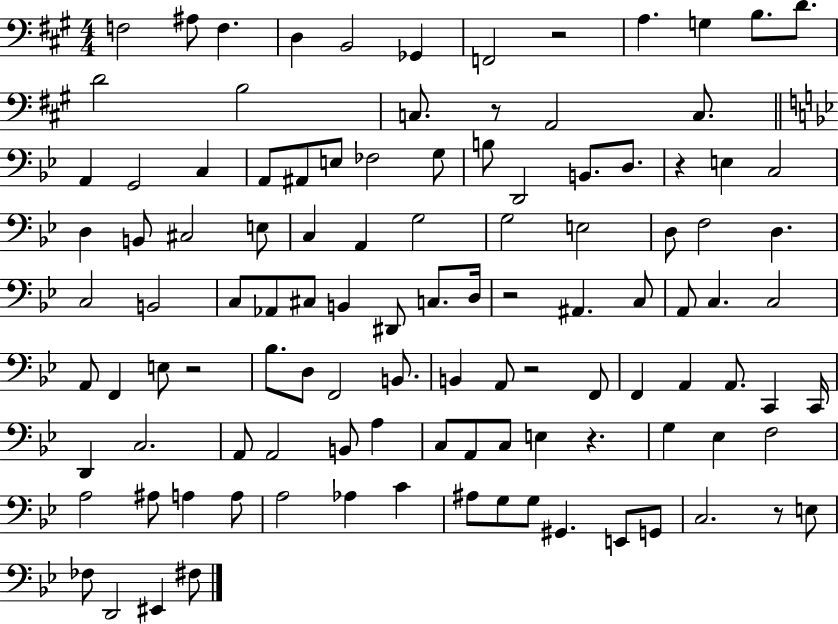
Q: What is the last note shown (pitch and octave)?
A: F#3